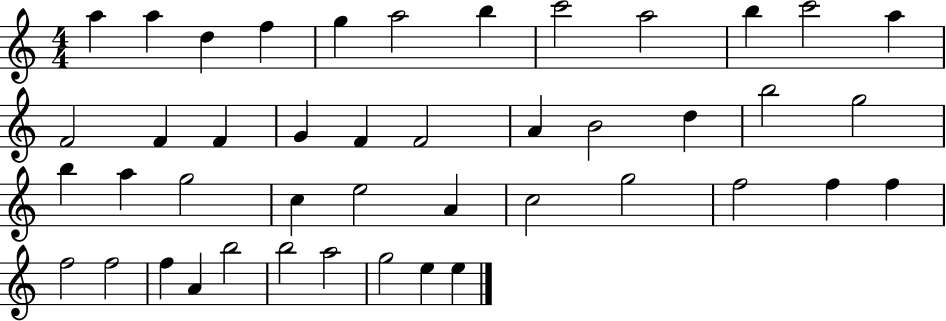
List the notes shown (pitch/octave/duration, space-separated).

A5/q A5/q D5/q F5/q G5/q A5/h B5/q C6/h A5/h B5/q C6/h A5/q F4/h F4/q F4/q G4/q F4/q F4/h A4/q B4/h D5/q B5/h G5/h B5/q A5/q G5/h C5/q E5/h A4/q C5/h G5/h F5/h F5/q F5/q F5/h F5/h F5/q A4/q B5/h B5/h A5/h G5/h E5/q E5/q